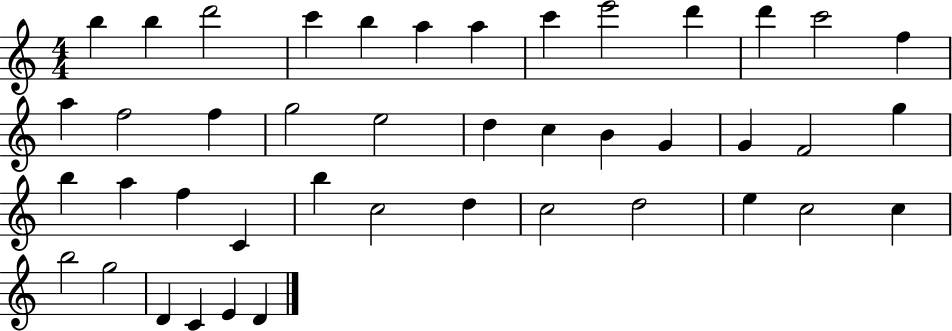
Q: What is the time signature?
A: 4/4